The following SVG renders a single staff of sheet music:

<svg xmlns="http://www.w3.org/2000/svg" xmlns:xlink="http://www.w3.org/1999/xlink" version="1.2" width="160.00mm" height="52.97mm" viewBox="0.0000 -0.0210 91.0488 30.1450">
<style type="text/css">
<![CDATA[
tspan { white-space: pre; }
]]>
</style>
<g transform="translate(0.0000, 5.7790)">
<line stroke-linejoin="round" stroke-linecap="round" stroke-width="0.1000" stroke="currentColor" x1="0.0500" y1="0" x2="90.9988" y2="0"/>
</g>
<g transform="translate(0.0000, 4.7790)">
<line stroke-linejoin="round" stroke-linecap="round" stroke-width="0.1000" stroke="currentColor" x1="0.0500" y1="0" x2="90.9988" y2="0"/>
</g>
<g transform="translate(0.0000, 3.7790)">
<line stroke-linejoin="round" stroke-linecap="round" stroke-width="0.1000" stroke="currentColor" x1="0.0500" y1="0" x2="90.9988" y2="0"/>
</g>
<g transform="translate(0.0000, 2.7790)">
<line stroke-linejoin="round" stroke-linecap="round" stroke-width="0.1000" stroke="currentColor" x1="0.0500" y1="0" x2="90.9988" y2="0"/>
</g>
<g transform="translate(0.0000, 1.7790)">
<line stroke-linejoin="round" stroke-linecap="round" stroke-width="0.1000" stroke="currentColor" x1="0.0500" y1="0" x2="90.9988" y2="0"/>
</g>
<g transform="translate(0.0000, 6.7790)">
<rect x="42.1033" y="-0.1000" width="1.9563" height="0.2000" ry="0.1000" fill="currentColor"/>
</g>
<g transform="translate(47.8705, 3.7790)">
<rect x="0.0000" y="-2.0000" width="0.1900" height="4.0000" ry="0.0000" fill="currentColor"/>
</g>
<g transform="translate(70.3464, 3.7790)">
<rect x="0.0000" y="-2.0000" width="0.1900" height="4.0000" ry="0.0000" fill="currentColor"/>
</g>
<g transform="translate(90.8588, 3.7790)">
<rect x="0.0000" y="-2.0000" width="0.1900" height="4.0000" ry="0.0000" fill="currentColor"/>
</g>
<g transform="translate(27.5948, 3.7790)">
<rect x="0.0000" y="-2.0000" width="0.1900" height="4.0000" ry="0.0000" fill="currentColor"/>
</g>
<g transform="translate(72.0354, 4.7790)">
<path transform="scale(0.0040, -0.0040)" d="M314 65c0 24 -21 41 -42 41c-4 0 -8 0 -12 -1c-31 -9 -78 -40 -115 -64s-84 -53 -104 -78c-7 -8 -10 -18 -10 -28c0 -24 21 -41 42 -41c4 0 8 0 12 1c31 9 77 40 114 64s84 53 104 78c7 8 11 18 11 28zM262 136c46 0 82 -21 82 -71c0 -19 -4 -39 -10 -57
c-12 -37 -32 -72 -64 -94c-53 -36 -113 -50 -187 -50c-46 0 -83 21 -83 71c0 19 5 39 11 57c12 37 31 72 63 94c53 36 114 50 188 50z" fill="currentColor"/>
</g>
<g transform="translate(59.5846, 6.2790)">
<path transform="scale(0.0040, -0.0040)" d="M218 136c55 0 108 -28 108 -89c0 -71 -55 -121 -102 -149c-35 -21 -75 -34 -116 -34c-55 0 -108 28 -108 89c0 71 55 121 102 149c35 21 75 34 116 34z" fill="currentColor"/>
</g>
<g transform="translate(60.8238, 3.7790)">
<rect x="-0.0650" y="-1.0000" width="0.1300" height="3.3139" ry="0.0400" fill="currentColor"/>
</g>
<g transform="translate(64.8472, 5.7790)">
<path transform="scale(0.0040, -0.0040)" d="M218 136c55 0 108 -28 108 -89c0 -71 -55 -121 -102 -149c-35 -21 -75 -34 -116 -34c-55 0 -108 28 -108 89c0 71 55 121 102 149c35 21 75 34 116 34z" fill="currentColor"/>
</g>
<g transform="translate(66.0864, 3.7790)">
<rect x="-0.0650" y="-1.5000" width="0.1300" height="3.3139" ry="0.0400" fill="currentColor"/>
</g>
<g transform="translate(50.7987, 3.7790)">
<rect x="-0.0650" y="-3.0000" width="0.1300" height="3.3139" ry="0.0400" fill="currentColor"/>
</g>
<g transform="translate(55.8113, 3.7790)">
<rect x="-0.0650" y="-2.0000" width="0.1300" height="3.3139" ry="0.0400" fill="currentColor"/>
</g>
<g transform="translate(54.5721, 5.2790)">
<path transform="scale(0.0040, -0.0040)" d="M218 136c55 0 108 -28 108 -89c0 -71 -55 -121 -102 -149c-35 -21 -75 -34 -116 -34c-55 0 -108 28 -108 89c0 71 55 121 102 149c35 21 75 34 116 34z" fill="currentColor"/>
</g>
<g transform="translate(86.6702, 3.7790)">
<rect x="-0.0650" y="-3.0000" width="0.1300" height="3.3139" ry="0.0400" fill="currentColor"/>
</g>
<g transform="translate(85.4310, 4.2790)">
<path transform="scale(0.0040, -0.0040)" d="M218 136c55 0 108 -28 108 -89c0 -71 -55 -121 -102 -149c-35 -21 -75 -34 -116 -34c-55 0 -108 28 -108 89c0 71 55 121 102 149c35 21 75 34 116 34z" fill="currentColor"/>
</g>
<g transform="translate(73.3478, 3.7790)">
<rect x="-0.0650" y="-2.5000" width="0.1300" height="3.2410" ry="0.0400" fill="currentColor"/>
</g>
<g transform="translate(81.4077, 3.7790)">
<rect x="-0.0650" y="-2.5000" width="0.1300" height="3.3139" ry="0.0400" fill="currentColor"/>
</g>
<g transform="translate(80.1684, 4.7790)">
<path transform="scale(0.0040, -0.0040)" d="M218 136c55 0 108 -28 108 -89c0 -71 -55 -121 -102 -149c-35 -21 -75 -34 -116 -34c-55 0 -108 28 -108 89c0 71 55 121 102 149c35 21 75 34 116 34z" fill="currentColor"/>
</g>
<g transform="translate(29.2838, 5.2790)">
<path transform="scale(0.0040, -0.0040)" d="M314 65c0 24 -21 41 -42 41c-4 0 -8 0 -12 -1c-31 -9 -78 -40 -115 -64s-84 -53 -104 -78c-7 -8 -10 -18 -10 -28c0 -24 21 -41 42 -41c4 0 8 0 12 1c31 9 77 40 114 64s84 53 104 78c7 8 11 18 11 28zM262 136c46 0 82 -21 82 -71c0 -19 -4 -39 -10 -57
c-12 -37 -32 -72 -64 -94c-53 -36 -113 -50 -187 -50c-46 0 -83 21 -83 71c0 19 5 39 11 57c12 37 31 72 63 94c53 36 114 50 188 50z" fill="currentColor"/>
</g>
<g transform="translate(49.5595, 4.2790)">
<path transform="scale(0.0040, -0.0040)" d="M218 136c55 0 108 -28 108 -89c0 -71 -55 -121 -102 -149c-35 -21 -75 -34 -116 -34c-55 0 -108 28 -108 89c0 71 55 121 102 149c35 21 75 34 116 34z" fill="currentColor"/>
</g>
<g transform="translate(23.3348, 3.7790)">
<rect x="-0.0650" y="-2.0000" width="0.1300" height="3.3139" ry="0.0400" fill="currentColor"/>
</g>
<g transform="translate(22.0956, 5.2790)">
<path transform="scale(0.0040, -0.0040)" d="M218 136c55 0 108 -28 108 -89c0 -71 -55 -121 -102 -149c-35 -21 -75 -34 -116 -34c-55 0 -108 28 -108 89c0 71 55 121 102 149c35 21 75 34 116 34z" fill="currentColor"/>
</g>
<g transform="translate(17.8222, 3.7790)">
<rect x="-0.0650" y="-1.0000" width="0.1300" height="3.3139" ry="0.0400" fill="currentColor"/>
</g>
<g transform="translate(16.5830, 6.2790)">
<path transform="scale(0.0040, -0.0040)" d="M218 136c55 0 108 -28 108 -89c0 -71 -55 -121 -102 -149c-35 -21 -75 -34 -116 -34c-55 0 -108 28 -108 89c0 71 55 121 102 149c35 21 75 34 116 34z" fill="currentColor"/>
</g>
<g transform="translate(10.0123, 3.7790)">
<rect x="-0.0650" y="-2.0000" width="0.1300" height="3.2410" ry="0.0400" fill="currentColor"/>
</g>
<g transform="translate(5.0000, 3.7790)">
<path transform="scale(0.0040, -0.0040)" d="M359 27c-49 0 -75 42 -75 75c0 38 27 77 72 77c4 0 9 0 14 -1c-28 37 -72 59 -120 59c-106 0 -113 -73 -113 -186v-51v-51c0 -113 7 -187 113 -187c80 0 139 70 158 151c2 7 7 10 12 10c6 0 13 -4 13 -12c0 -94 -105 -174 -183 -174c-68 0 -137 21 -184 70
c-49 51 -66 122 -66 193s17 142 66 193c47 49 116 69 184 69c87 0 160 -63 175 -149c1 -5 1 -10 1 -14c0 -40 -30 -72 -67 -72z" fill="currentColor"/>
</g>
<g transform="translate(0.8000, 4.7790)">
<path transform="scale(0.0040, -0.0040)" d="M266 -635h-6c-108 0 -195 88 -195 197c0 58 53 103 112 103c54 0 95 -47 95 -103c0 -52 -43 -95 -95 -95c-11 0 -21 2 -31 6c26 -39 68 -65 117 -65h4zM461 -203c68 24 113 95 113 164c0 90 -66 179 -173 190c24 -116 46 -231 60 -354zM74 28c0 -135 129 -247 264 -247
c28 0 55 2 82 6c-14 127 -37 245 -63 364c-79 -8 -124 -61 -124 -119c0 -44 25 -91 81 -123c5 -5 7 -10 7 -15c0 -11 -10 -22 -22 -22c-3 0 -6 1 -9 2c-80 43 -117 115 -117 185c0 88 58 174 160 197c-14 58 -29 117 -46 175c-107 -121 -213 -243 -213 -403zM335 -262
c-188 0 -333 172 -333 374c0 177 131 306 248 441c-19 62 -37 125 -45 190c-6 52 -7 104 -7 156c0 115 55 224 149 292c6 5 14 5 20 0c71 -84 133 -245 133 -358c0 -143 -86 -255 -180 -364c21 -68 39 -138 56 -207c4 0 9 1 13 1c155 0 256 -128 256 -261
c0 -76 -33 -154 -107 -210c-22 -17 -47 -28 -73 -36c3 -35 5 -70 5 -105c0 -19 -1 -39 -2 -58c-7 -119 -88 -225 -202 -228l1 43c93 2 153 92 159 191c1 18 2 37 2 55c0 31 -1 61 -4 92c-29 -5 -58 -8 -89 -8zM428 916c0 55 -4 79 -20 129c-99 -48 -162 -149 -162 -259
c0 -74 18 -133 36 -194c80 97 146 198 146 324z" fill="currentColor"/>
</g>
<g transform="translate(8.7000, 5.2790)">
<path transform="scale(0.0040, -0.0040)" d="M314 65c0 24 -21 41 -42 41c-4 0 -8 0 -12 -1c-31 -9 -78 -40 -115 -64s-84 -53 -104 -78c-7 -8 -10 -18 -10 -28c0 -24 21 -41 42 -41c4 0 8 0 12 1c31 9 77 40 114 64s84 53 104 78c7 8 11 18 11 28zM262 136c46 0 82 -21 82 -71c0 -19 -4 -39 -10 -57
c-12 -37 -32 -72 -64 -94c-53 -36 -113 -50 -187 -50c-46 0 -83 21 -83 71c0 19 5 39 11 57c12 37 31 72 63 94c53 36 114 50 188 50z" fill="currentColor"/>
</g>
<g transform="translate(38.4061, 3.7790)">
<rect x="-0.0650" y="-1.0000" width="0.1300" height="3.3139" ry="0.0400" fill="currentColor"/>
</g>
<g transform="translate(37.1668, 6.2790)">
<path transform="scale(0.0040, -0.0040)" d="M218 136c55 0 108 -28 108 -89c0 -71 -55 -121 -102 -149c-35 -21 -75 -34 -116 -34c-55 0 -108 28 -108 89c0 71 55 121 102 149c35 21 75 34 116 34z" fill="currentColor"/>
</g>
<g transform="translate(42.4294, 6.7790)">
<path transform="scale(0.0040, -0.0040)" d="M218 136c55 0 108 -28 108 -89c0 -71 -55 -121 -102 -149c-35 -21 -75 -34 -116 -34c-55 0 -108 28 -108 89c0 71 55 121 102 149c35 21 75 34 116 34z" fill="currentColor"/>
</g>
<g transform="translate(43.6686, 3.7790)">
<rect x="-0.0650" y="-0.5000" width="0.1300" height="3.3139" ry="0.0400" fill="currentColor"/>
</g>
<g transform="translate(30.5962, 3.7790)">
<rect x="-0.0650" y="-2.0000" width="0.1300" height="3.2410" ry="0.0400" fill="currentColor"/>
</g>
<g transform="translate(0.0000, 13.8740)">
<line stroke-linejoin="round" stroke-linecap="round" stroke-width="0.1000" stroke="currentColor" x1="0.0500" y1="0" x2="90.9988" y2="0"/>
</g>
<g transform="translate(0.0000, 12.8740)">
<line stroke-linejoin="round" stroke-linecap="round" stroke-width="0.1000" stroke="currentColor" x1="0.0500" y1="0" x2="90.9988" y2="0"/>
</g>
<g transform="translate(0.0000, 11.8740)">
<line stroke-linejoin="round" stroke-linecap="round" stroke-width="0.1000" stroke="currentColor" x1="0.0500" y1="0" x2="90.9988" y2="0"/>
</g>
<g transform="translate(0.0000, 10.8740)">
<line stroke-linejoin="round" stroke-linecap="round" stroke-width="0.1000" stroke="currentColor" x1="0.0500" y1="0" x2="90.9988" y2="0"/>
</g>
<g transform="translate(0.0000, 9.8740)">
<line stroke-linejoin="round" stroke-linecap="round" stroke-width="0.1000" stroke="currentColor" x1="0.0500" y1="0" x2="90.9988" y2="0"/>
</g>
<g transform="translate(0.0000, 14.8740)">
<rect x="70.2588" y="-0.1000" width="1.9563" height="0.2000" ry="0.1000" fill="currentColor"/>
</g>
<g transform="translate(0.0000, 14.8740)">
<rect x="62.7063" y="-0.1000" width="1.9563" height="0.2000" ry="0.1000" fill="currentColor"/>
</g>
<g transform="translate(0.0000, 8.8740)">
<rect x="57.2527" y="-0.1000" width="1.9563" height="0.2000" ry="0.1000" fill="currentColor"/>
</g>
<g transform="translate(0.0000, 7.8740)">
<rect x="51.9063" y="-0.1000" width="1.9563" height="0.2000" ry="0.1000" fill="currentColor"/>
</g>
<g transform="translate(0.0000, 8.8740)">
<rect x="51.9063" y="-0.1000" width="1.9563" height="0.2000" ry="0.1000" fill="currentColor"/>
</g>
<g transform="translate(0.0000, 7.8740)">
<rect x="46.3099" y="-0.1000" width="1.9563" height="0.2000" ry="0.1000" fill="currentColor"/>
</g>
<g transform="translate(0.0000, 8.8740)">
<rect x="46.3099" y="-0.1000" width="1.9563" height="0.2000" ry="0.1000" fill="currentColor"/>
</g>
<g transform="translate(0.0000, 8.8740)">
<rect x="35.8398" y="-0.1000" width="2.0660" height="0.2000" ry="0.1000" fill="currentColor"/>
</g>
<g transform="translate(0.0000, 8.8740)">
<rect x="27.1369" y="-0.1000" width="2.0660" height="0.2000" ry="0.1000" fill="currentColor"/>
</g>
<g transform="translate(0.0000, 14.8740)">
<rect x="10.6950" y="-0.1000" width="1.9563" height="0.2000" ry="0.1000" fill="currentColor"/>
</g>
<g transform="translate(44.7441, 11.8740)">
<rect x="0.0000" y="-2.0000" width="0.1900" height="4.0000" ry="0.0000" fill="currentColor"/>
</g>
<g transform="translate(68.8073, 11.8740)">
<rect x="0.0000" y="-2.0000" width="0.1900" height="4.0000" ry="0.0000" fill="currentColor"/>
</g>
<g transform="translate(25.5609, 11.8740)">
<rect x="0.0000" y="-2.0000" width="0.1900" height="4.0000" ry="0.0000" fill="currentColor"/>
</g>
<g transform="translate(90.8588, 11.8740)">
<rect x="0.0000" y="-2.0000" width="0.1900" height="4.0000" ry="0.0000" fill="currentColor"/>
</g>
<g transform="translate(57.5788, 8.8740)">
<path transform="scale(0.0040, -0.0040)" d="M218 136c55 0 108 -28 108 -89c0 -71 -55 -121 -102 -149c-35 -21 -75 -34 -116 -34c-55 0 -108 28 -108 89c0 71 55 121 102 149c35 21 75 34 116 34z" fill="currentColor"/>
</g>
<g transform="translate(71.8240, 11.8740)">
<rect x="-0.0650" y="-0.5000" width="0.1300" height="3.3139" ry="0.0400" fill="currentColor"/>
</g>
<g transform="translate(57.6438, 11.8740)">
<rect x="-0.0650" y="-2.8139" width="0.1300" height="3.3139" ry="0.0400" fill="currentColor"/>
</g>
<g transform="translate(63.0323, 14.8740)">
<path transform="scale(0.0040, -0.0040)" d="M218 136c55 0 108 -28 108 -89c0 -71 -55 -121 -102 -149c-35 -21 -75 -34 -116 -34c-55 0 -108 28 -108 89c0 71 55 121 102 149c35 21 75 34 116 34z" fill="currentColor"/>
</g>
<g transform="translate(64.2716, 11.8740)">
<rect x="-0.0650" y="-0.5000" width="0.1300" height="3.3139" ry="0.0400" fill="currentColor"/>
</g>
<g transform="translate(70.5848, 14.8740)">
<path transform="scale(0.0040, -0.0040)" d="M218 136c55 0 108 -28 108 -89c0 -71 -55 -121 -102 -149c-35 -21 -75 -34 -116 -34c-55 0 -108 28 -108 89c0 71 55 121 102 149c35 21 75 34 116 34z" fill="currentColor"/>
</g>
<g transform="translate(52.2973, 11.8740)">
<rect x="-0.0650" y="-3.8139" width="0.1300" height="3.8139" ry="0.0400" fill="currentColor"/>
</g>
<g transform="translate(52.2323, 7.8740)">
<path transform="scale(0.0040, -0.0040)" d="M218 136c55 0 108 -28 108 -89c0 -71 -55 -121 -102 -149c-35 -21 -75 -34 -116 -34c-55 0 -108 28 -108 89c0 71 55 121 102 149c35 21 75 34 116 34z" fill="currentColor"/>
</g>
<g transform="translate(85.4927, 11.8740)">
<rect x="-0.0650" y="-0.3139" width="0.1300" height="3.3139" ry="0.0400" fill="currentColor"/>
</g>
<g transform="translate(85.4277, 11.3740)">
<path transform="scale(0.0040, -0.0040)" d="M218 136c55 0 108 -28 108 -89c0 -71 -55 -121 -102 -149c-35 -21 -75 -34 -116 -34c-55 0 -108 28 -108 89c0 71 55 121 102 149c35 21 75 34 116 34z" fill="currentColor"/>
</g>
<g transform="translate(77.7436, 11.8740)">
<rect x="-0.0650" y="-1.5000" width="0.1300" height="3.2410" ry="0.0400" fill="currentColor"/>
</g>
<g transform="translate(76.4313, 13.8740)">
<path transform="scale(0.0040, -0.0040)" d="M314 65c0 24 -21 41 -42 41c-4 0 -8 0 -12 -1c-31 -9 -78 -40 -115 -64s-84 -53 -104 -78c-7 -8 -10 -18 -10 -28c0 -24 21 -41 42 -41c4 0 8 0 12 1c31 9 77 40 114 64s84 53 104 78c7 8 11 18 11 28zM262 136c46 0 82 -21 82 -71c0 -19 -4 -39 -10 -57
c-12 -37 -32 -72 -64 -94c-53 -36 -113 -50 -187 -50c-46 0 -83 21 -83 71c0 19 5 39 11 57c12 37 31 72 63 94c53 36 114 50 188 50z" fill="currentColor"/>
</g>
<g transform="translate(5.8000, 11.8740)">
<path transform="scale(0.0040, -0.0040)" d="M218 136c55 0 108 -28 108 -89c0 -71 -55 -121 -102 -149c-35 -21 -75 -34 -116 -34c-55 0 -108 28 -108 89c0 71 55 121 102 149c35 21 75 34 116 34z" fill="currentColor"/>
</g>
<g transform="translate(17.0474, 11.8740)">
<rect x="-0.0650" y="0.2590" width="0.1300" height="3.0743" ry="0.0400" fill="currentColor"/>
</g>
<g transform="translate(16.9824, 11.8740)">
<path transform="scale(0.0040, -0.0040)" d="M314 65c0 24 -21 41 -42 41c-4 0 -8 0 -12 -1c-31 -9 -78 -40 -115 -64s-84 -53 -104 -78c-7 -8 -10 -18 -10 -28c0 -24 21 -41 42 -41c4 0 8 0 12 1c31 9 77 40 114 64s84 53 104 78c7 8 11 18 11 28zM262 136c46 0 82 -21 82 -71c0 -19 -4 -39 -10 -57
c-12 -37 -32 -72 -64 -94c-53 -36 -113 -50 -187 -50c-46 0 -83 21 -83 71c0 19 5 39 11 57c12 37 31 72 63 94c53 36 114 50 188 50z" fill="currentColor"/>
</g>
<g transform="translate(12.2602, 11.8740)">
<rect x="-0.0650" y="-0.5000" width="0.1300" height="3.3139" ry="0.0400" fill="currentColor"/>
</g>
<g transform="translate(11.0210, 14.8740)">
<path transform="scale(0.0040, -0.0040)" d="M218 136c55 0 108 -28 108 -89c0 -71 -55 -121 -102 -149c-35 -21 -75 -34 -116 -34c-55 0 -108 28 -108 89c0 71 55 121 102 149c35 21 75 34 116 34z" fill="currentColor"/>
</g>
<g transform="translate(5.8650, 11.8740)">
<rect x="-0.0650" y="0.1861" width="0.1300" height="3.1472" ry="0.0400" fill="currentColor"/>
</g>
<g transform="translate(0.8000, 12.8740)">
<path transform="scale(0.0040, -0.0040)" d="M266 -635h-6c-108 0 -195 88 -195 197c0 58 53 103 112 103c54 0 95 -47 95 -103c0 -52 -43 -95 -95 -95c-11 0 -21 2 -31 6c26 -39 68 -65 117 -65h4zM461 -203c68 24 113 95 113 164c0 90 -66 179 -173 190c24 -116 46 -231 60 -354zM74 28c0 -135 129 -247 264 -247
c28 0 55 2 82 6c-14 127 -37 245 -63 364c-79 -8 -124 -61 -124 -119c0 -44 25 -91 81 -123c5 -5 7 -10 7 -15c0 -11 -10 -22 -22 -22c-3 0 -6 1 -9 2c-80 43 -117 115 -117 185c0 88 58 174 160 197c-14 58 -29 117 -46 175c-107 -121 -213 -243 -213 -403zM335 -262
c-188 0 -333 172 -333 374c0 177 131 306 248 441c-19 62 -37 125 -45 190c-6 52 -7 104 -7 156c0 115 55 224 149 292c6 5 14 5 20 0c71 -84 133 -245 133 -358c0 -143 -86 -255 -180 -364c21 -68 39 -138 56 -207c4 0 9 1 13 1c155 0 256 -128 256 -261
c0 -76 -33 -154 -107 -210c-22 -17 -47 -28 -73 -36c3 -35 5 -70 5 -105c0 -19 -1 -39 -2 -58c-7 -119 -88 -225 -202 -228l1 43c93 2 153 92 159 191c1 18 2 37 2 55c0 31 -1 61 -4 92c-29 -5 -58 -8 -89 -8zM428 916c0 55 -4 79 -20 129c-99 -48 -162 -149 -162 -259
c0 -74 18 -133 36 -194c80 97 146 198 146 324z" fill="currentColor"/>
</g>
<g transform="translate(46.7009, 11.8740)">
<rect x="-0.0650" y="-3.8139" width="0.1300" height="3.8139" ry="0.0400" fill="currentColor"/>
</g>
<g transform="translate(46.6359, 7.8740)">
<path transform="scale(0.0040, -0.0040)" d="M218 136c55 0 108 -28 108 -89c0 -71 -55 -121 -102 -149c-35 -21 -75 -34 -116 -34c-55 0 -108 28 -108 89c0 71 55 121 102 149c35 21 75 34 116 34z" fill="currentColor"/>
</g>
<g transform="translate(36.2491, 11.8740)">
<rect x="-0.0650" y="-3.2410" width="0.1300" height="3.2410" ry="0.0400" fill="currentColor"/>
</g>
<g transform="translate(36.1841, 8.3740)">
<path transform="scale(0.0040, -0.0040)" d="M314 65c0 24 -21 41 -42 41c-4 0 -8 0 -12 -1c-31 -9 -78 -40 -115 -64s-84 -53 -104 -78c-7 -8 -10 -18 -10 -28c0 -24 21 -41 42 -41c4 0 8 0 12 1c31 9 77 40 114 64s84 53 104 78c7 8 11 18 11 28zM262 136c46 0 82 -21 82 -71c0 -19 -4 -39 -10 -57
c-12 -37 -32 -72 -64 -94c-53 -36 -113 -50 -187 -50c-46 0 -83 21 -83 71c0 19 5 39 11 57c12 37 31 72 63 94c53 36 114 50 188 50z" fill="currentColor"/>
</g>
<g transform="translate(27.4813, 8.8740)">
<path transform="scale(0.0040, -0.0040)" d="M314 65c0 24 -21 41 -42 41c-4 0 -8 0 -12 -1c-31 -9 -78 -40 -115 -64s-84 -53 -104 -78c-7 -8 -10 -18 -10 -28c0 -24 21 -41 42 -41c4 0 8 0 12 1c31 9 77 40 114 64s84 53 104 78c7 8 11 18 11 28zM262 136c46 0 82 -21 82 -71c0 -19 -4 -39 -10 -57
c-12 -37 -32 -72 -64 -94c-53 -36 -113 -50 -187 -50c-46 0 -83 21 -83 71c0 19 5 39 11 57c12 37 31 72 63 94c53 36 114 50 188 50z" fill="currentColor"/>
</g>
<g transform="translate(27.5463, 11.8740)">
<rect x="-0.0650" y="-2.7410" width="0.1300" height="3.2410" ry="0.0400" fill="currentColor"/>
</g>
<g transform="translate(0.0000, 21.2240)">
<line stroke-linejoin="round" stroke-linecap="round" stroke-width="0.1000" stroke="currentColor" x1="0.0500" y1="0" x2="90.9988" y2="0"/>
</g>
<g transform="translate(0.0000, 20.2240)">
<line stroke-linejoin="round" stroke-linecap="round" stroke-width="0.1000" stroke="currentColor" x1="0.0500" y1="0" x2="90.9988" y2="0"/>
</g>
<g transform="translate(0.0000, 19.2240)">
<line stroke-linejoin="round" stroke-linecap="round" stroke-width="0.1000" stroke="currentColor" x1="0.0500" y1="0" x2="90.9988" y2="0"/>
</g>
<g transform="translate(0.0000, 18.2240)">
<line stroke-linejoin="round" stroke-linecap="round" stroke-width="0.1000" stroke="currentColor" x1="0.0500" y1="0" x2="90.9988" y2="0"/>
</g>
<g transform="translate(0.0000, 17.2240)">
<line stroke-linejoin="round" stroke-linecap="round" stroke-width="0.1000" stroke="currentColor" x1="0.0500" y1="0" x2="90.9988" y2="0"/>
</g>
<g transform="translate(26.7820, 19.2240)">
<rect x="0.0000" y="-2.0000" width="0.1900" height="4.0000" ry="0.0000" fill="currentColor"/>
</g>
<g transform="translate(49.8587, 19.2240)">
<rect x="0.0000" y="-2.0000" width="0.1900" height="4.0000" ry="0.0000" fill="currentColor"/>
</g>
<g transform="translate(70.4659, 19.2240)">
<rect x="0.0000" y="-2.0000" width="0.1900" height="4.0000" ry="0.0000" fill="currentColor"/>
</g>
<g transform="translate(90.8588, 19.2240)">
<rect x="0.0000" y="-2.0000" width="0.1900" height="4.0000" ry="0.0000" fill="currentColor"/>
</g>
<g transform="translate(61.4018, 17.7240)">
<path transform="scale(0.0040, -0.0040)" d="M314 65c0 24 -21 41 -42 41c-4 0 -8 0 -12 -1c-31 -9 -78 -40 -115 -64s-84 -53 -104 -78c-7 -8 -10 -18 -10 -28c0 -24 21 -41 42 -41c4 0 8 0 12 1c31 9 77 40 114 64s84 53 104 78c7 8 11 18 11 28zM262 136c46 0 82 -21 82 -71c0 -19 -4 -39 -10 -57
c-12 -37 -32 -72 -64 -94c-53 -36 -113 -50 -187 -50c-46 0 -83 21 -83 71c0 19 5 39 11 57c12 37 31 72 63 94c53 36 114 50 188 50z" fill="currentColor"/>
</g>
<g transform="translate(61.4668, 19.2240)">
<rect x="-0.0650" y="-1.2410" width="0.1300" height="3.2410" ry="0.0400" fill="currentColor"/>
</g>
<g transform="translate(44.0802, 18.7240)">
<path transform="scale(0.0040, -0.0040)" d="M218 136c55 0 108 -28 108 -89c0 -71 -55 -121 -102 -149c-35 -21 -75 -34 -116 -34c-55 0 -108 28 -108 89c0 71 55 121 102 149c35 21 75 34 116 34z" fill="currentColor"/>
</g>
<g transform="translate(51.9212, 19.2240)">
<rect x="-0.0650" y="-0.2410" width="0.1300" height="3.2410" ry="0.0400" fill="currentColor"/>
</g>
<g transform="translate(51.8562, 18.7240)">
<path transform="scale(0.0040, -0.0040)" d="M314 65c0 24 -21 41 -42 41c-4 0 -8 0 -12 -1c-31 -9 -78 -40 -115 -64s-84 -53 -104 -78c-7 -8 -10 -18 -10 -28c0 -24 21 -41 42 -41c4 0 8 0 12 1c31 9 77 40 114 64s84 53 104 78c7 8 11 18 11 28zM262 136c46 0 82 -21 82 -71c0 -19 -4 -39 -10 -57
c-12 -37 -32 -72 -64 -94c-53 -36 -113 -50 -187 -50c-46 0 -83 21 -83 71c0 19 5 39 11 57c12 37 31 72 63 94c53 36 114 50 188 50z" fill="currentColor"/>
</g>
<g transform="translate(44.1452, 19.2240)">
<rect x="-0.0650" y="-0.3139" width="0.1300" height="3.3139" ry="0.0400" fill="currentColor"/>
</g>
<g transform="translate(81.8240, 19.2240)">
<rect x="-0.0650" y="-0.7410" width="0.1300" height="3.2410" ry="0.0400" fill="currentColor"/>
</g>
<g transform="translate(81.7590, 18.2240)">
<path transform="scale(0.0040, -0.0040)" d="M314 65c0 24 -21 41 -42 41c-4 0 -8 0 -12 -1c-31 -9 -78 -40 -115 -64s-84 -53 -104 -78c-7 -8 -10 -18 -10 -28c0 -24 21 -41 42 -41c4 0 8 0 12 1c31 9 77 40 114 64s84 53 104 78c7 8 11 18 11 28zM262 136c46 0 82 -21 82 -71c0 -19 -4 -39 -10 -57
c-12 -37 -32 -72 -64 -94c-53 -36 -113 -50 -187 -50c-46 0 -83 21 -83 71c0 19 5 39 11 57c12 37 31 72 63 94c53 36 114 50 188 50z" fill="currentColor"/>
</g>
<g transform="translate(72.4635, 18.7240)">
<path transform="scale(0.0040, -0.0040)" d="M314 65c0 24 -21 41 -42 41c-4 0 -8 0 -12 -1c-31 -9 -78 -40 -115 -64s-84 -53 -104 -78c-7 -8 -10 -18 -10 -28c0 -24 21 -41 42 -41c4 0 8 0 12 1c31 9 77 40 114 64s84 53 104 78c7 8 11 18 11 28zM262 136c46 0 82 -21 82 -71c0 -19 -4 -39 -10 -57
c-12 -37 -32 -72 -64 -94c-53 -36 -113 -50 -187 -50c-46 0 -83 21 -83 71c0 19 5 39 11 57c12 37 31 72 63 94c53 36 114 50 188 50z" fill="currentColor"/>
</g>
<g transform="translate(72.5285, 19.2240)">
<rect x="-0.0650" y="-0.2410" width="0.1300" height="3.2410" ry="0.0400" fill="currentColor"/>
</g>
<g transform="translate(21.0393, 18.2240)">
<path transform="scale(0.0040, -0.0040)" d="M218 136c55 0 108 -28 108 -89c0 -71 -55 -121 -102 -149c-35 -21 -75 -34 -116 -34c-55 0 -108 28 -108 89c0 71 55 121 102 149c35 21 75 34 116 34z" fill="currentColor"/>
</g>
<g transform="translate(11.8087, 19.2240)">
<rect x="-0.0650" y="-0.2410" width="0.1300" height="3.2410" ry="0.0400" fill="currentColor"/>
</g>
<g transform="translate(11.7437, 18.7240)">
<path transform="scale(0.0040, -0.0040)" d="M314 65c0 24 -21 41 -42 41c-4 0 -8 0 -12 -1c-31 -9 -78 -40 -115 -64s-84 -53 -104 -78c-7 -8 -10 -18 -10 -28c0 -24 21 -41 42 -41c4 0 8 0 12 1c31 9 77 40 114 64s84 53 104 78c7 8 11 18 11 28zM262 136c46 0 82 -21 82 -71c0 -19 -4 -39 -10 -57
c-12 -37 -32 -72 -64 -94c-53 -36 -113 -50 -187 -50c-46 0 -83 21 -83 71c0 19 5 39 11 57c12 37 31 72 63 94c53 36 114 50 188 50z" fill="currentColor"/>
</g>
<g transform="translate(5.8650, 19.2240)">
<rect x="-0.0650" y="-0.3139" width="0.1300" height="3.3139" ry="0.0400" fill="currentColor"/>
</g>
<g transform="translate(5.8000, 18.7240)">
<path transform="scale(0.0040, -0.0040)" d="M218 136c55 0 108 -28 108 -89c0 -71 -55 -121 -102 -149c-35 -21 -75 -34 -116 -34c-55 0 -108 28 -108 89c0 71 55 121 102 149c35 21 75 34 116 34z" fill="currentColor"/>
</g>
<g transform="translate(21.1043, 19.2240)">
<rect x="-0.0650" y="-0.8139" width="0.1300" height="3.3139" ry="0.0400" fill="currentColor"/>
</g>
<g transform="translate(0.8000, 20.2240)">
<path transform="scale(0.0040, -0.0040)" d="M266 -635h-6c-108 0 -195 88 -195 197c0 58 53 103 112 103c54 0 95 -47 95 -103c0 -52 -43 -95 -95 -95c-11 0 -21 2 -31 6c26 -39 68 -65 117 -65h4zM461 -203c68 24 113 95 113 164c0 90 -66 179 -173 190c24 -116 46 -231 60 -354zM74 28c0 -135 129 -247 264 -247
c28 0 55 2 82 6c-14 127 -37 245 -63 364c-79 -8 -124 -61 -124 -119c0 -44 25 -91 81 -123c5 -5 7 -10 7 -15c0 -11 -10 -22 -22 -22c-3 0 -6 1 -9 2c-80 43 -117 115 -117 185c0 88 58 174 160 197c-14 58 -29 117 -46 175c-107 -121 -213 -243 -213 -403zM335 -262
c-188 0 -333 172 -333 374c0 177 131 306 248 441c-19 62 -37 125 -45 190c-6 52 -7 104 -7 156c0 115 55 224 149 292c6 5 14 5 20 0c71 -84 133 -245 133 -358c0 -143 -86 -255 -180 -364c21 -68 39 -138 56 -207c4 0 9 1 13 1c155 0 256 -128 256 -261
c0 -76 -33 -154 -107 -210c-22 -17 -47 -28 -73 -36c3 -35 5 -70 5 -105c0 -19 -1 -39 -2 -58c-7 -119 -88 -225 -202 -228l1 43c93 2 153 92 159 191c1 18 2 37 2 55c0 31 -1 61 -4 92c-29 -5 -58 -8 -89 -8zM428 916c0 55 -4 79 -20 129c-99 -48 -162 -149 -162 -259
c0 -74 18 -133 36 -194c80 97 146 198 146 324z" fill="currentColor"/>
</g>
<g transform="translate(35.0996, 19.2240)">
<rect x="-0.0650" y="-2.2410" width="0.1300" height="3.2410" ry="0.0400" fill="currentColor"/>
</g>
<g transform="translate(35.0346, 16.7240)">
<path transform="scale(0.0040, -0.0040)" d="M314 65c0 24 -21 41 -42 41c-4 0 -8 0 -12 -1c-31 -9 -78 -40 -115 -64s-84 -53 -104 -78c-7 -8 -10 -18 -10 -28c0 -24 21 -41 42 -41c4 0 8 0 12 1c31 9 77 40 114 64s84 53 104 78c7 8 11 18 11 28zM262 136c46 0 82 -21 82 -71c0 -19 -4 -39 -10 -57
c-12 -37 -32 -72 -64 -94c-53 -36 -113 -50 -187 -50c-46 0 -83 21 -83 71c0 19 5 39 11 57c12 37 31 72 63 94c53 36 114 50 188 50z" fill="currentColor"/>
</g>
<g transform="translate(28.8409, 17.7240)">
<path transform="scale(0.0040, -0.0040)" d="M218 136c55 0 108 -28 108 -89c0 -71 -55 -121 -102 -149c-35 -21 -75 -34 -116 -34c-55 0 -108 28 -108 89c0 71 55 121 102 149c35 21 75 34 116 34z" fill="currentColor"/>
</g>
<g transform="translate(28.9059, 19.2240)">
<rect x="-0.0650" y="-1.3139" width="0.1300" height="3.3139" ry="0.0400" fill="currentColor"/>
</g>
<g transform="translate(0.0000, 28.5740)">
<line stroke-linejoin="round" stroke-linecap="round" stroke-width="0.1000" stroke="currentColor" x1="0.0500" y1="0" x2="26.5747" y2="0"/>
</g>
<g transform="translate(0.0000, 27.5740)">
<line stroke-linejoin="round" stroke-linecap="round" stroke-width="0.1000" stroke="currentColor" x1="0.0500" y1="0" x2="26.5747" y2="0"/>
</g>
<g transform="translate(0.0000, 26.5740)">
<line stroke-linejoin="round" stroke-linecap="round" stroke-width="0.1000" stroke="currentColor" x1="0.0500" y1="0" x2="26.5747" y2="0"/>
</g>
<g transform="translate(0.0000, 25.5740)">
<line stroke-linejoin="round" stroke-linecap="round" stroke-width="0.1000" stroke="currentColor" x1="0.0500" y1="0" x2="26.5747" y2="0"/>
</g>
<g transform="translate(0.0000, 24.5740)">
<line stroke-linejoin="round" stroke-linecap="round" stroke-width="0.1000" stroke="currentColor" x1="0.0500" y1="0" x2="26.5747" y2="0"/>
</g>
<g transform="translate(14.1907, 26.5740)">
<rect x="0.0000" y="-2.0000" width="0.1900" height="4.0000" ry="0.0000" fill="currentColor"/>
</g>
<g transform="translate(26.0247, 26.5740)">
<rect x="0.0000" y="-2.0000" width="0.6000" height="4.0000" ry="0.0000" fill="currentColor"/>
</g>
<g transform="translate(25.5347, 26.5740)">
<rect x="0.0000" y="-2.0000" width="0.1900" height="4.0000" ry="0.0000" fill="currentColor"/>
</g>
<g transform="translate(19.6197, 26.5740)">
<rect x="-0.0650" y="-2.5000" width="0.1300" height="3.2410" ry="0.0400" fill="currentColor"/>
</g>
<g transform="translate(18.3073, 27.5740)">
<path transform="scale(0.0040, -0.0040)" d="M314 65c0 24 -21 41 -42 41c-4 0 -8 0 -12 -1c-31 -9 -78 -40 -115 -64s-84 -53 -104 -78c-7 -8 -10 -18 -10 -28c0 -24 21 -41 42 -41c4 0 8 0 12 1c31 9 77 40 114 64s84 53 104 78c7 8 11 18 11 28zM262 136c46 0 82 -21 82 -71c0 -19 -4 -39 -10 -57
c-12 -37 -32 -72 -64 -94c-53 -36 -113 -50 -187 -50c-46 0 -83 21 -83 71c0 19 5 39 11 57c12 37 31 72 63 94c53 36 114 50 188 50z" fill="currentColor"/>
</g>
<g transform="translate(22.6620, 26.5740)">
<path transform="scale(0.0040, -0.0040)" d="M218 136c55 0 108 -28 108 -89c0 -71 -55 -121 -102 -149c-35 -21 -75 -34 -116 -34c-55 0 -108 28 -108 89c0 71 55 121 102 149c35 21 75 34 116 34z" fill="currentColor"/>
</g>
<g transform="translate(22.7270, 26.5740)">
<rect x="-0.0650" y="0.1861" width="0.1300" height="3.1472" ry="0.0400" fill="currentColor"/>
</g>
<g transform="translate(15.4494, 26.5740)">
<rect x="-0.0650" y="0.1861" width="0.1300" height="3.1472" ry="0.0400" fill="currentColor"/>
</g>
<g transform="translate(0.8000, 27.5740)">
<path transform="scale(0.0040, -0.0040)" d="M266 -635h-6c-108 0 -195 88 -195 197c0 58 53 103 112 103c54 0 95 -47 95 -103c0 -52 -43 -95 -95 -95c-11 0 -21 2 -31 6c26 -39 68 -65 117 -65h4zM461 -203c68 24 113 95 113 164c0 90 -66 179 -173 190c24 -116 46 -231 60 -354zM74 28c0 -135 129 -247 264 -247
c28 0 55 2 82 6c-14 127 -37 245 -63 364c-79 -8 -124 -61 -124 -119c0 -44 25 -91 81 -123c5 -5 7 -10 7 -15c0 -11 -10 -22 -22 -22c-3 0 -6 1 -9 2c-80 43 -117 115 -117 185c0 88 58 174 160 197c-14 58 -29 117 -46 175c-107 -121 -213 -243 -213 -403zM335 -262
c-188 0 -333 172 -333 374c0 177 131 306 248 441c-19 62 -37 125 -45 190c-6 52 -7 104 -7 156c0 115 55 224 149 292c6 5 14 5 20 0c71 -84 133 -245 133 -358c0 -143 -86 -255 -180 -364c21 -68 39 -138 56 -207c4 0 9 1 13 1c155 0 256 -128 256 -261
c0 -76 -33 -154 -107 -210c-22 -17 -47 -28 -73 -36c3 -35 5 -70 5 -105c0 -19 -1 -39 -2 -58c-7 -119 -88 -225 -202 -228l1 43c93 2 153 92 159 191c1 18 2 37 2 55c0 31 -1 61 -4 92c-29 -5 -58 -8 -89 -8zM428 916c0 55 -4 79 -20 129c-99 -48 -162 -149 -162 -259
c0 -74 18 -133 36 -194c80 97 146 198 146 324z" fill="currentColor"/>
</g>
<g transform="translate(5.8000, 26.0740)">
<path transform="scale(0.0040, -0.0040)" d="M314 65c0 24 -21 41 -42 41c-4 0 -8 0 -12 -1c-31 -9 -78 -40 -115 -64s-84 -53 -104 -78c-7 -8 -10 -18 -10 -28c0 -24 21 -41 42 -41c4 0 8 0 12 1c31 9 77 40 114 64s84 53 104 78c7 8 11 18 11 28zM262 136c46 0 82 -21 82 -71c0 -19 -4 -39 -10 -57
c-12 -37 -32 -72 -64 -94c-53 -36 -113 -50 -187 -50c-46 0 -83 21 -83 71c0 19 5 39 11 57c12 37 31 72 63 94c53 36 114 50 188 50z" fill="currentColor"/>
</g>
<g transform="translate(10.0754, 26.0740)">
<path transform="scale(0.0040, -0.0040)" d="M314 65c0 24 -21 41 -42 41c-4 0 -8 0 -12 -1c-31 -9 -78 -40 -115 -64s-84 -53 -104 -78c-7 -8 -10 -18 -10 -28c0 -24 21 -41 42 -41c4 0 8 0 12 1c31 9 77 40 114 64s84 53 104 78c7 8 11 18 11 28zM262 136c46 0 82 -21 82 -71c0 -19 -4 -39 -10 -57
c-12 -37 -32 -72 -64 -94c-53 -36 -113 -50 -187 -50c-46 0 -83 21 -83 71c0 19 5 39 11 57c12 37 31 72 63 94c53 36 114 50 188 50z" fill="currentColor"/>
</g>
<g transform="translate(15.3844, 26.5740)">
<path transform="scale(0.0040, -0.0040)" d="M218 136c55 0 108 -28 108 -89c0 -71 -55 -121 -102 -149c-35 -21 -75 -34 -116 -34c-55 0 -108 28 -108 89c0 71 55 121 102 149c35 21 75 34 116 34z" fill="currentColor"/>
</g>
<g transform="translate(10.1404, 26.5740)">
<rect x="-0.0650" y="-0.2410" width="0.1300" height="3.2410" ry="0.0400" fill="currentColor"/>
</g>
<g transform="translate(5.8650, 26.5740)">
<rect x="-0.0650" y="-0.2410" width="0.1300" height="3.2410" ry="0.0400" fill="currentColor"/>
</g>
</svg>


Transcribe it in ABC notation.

X:1
T:
M:C
L:1/8
K:C
F4 D2 F2 | F4 D2 C2 | A2 F2 D2 E2 | G4 G2 A2 |
B2 C2 B4 | a4 b4 | c'2 c'2 a2 C2 | C2 E4 c2 |
c2 c4 d2 | e2 g4 c2 | c4 e4 | c4 d4 |
c4 c4 | B2 G4 B2 |]